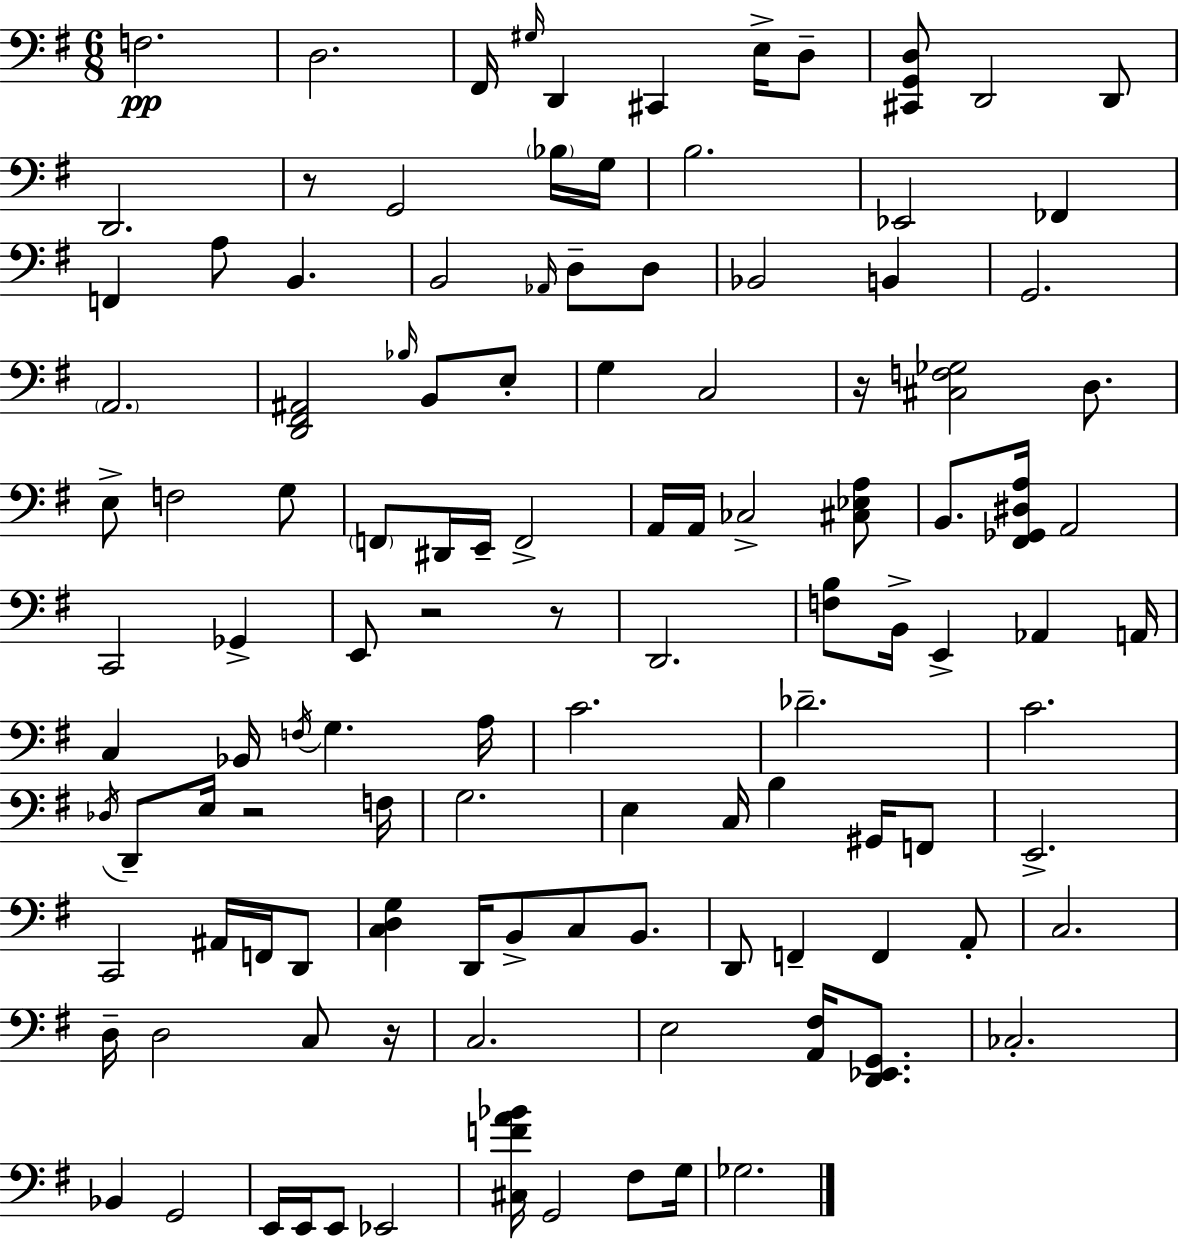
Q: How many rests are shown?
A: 6